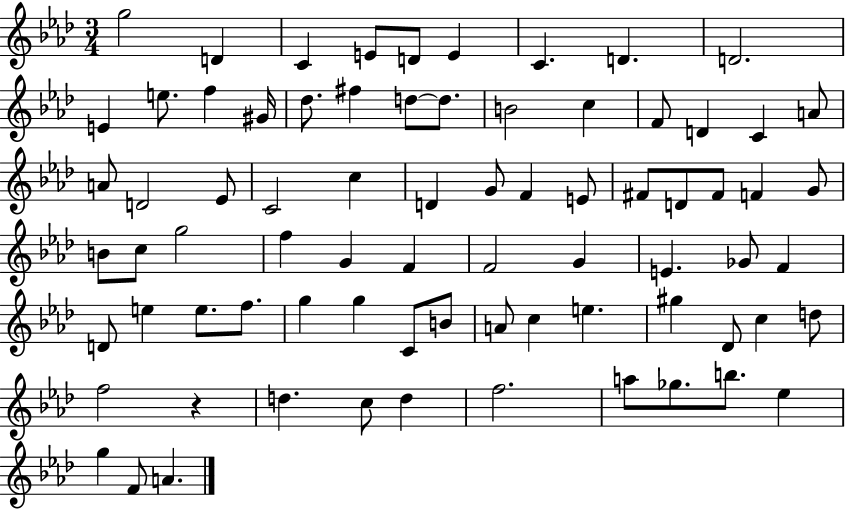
X:1
T:
M:3/4
L:1/8
K:Ab
g4 =D2 | C2 =E =D =E2 | C3 =D3 | =D6 |
=E2 =e3/2 f2 ^G/2 | d3/2 ^f2 =d- =d3/2 | =B4 c2 | F =D2 C2 =A |
=A =D4 E | C4 c2 | =D2 G F2 =E | ^F =D ^F =F2 G |
=B c g4 | f2 G2 F2 | F4 G2 | =E3 _G F2 |
=D =e2 =e3/2 f3/2 | g2 g2 C =B | =A c2 =e3 | ^g2 D c2 =d |
f4 z2 | =d3 c =d2 | f6 | =a _g3/2 =b3/2 e2 |
g2 F =A3 |]